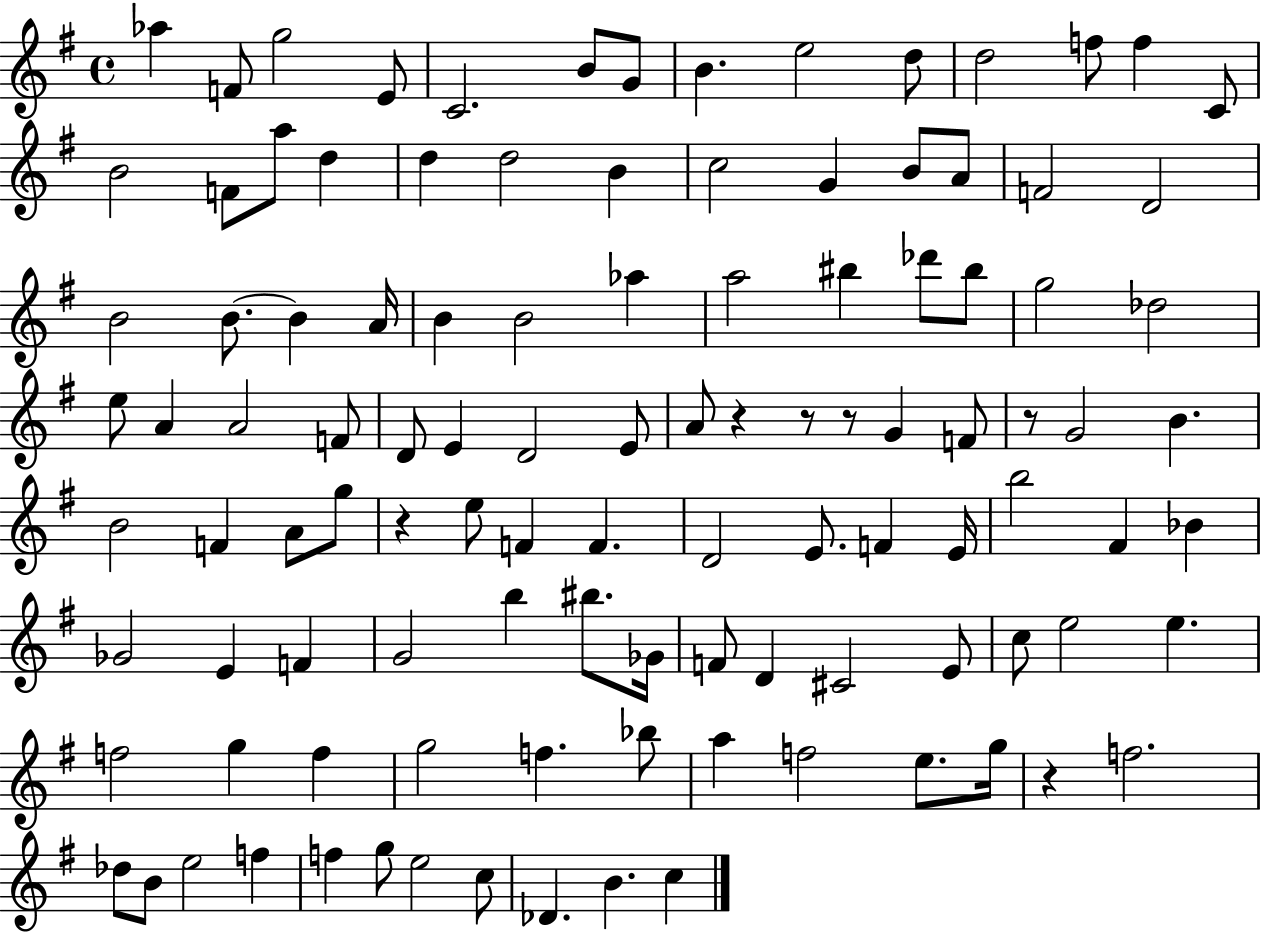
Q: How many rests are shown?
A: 6